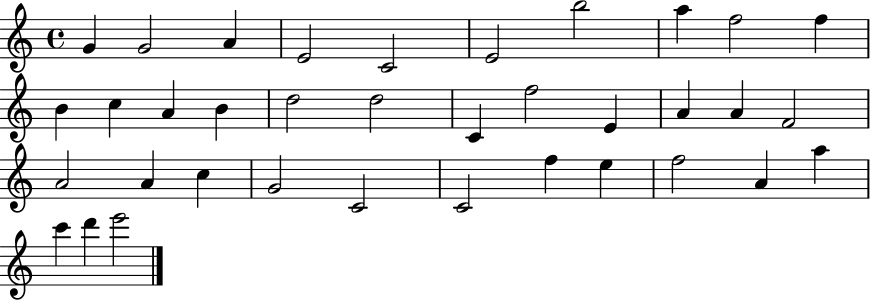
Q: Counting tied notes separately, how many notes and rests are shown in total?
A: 36